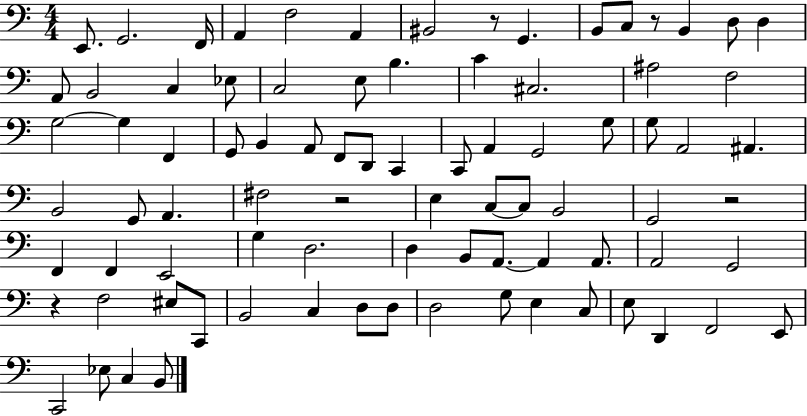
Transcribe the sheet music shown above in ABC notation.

X:1
T:
M:4/4
L:1/8
K:C clef=bass
E,,3/2 G,,6 F,,/2 | A,,2 F,4 A,,2 | ^B,,4 z G,,3 | B,, C, z B,,2 D, D,2 |
A,, B,,4 C,2 _E, | C,4 E, B,3 | C2 ^C,6 | ^A,4 F,4 |
G,4- G,2 F,,2 | G,, B,,2 A,, F,, D,, C,,2 | C,, A,,2 G,,4 G, | G, A,,4 ^A,,3 |
B,,4 G,, A,,3 | ^F,4 z4 | E,2 C,- C, B,,4 | G,,4 z4 |
F,,2 F,,2 E,,4 | G,2 D,6 | D,2 B,, A,,3/2- A,,2 A,,3/2 | A,,4 G,,4 |
z2 F,4 ^E, C,, | B,,4 C,2 D, D, | D,4 G, E,2 C, | E, D,,2 F,,4 E,, |
C,,4 _E, C,2 B,, |]